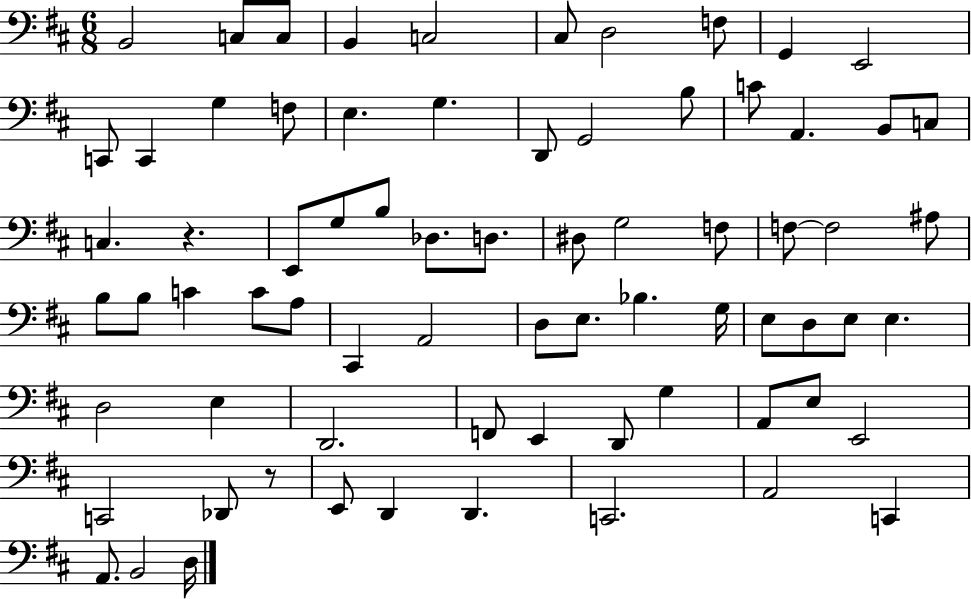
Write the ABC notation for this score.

X:1
T:
M:6/8
L:1/8
K:D clef=bass
B,,4 =C, =C, | B,,2 =C,4 | C, D,4 =F, | G,,2 E,,4 |
=C,, =C,,2 G,2 =F, | E,3 G,3 | D,, G,,4 B, | =C A,,3 B,, =C, |
=C,3 z3 | E,, G, B, _D,3/2 =D,3/2 | ^D, G,4 =F, | =F,- =F,4 ^A, |
B, B, =C2 =C A, | C,,2 A,,4 | D, E,3/2 _B,3 G,/2 | E, D, E, E,3 |
D,4 E,2 | D,,6 | =F,, E,,2 D,, G,2 | A,, E, E,,4 |
=C,,4 _D,, z | E,, D,,2 D,,3 | =C,,6 | A,,4 =C,,2 |
A,,3/2 B,,4 D,/2 |]